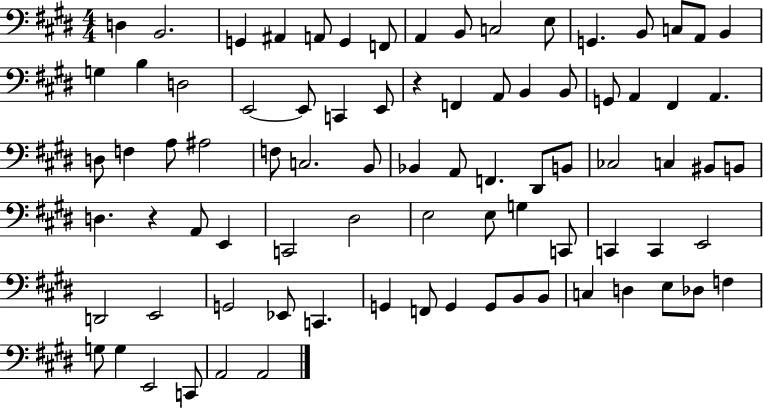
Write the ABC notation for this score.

X:1
T:
M:4/4
L:1/8
K:E clef=bass
=D,2 B,,6 | =G,,2 ^A,,2 =A,, =G,,2 =F,, | A,,2 B,, =C,4 E, | =G,,3 B,, =C, A,, B,,2 |
=G,2 B,2 =D,4 | E,,4- E,, =C,,2 E,, | z2 =F,,2 A,, B,,2 B,, | =G,, A,,2 F,,2 A,,3 |
=D, =F,2 A, ^A,4 | =F, =C,6 B,, | _B,,2 A,, =F,,3 D,, =B,, | _C,4 =C,2 ^B,, =B,, |
=D,3 z2 A,, E,,2 | =C,,4 D,4 | E,4 E, =G,2 =C,, | =C,,2 =C,,2 E,,4 |
=D,,4 E,,4 | =G,,4 _E,, =C,,3 | =G,,2 =F,, =G,,2 =G,, B,, B,, | =C,2 =D,2 E, _D, =F,2 |
=G, =G,2 E,,4 =C,, | A,,4 A,,4 |]